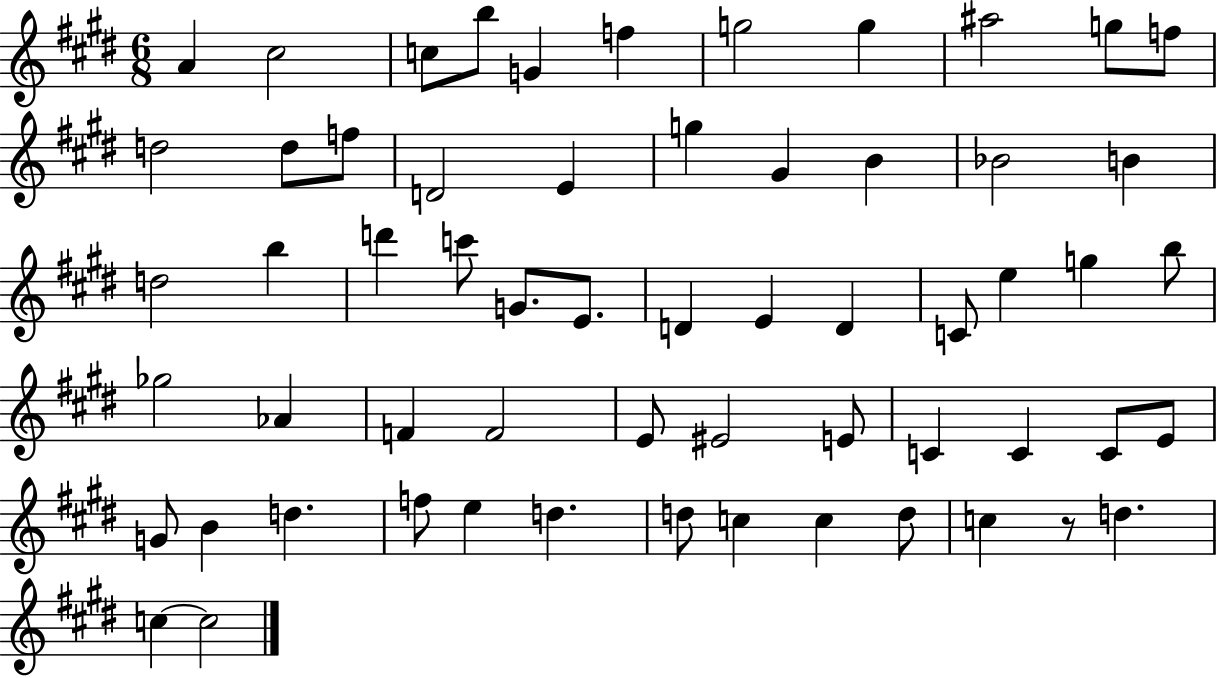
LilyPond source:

{
  \clef treble
  \numericTimeSignature
  \time 6/8
  \key e \major
  a'4 cis''2 | c''8 b''8 g'4 f''4 | g''2 g''4 | ais''2 g''8 f''8 | \break d''2 d''8 f''8 | d'2 e'4 | g''4 gis'4 b'4 | bes'2 b'4 | \break d''2 b''4 | d'''4 c'''8 g'8. e'8. | d'4 e'4 d'4 | c'8 e''4 g''4 b''8 | \break ges''2 aes'4 | f'4 f'2 | e'8 eis'2 e'8 | c'4 c'4 c'8 e'8 | \break g'8 b'4 d''4. | f''8 e''4 d''4. | d''8 c''4 c''4 d''8 | c''4 r8 d''4. | \break c''4~ c''2 | \bar "|."
}